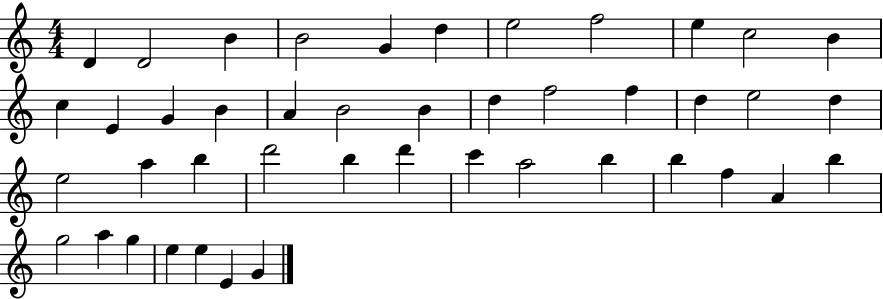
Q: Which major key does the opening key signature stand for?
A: C major